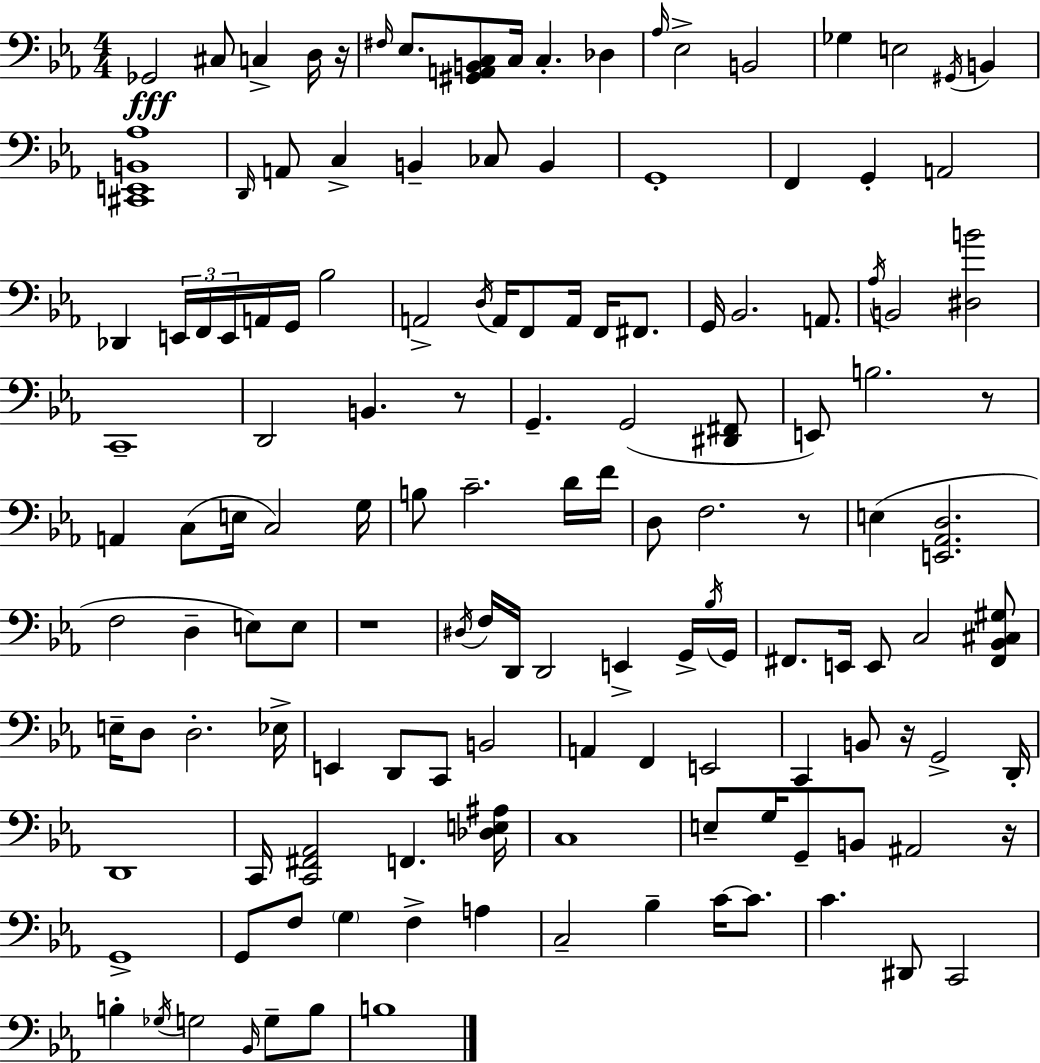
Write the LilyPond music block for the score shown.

{
  \clef bass
  \numericTimeSignature
  \time 4/4
  \key ees \major
  ges,2\fff cis8 c4-> d16 r16 | \grace { fis16 } ees8. <gis, a, b, c>8 c16 c4.-. des4 | \grace { aes16 } ees2-> b,2 | ges4 e2 \acciaccatura { gis,16 } b,4 | \break <cis, e, b, aes>1 | \grace { d,16 } a,8 c4-> b,4-- ces8 b,4 | g,1-. | f,4 g,4-. a,2 | \break des,4 \tuplet 3/2 { e,16 f,16 e,16 } a,16 g,16 bes2 | a,2-> \acciaccatura { d16 } a,16 f,8 a,16 f,16 fis,8. | g,16 bes,2. a,8. | \acciaccatura { aes16 } b,2 <dis b'>2 | \break c,1-- | d,2 b,4. r8 | g,4.-- g,2( <dis, fis,>8 | e,8) b2. r8 | \break a,4 c8( e16 c2) g16 | b8 c'2.-- d'16 f'16 | d8 f2. r8 | e4( <e, aes, d>2. | \break f2 d4-- e8) e8 | r1 | \acciaccatura { dis16 } f16 d,16 d,2 e,4-> g,16-> \acciaccatura { bes16 } g,16 | fis,8. e,16 e,8 c2 <fis, bes, cis gis>8 | \break e16-- d8 d2.-. ees16-> | e,4 d,8 c,8 b,2 | a,4 f,4 e,2 | c,4 b,8 r16 g,2-> d,16-. | \break d,1 | c,16 <c, fis, aes,>2 f,4. <des e ais>16 | c1 | e8-- g16 g,8-- b,8 ais,2 r16 | \break g,1-> | g,8 f8 \parenthesize g4 f4-> a4 | c2-- bes4-- c'16~ c'8. | c'4. dis,8 c,2 | \break b4-. \acciaccatura { ges16 } g2 \grace { bes,16 } g8-- b8 | b1 | \bar "|."
}